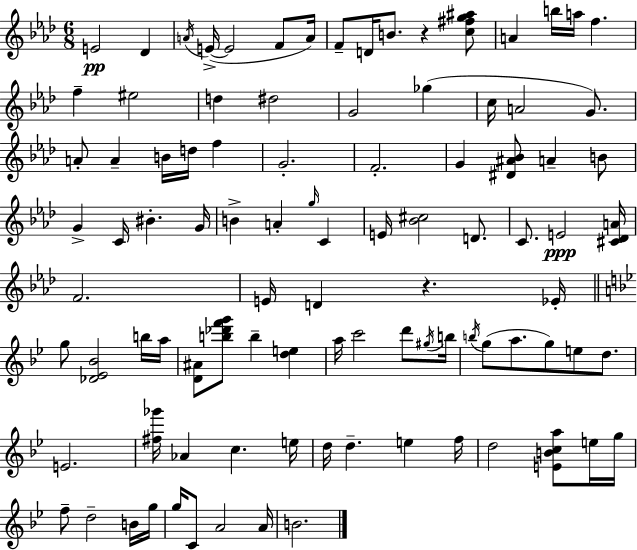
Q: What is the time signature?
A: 6/8